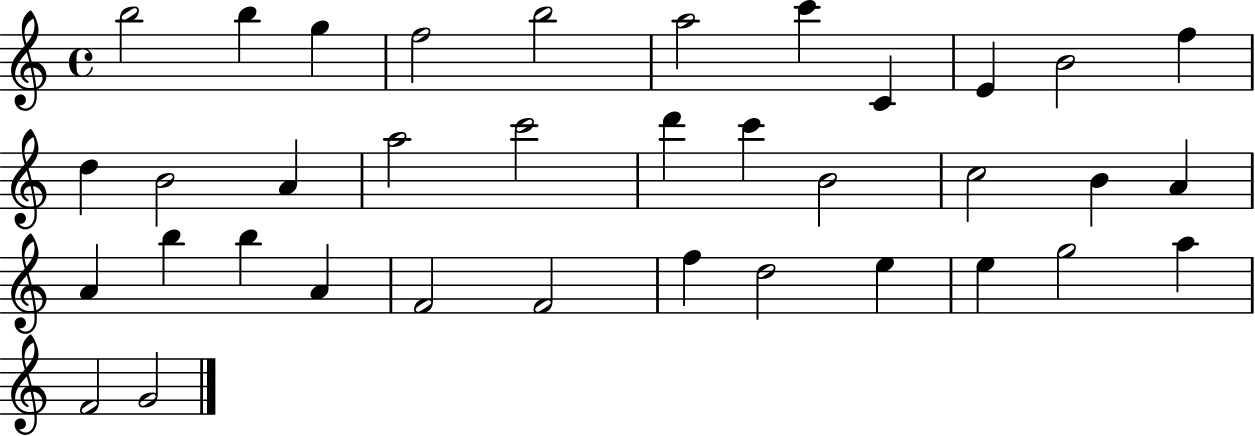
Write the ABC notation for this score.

X:1
T:
M:C
L:1/8
K:C
b4 b2 g2 | f4 b4 | a4 c'2 C2 | E2 B4 f2 |
d2 B4 A2 | a4 c'4 | d'2 c'2 B4 | c4 B2 A2 |
A2 b2 b2 A2 | F4 F4 | f2 d4 e2 | e2 g4 a2 |
F4 G4 |]